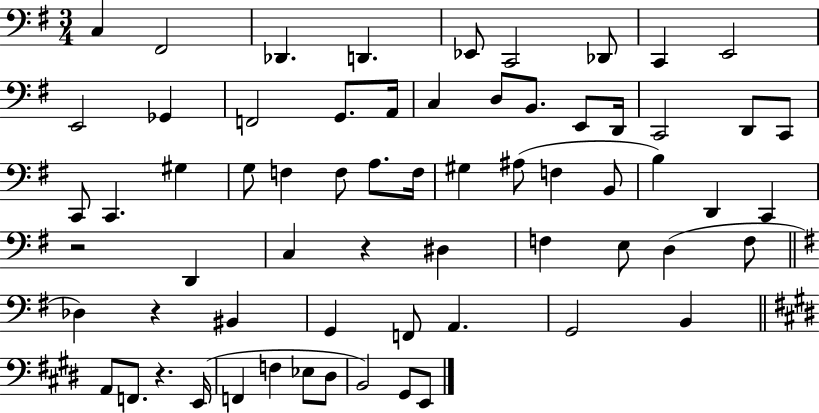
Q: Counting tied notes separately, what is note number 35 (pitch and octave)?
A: B3